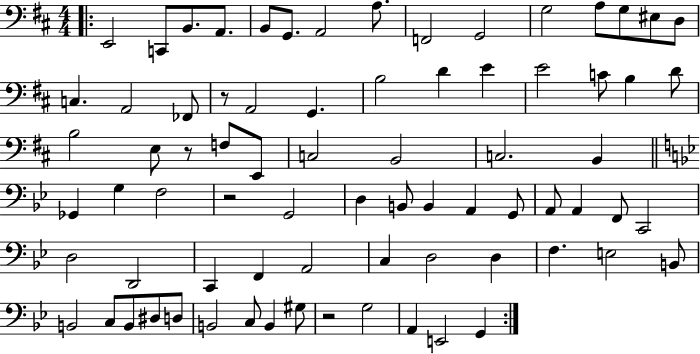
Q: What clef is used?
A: bass